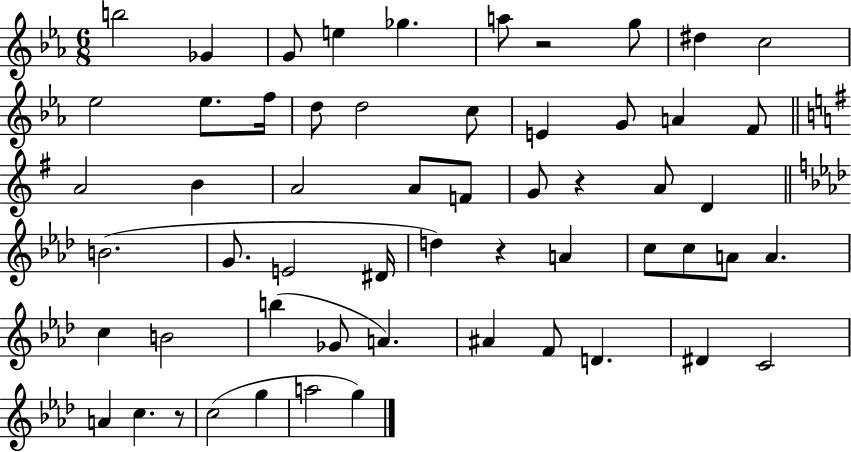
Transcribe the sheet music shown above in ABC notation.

X:1
T:
M:6/8
L:1/8
K:Eb
=b4 _G2 | G =e2 _g3 | =a z4 g | ^d2 c4 |
e4 e3/2 f/2 | d d4 c | =E2 G =A2 F ||
K:G
A4 B2 | A4 A =F | G z2 A D2 ||
K:Fm
(=B6 | G3/2 =E4 ^D/2 | =d2) z2 =A2 | c c =A =A3 |
c2 =B4 | (=b2 _G =A3) | ^A2 F =D3 | ^D2 C4 |
=A2 c3 z | (c4 g2 | =a4 g2) |]